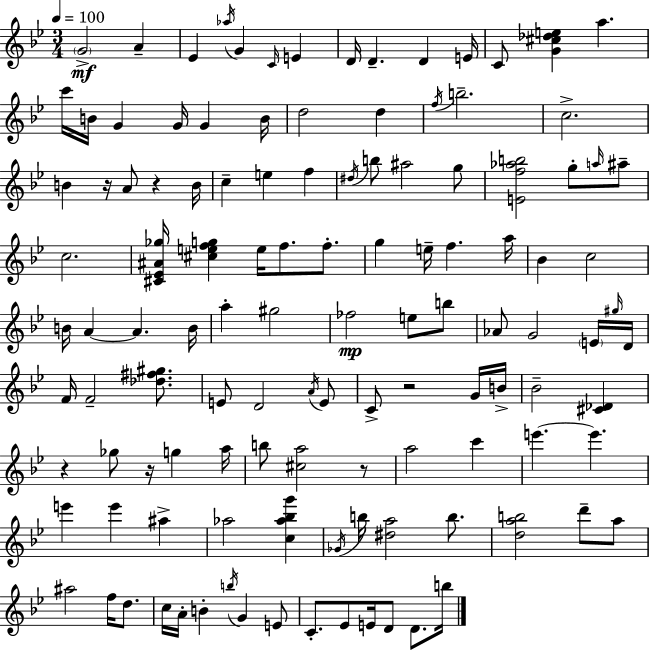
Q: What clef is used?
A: treble